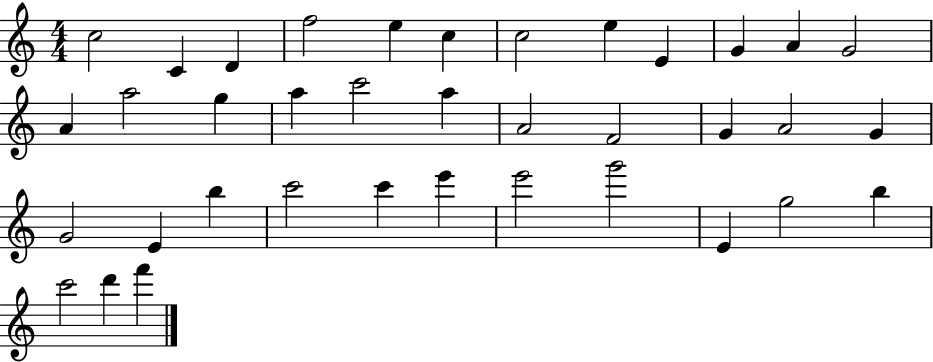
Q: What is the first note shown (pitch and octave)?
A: C5